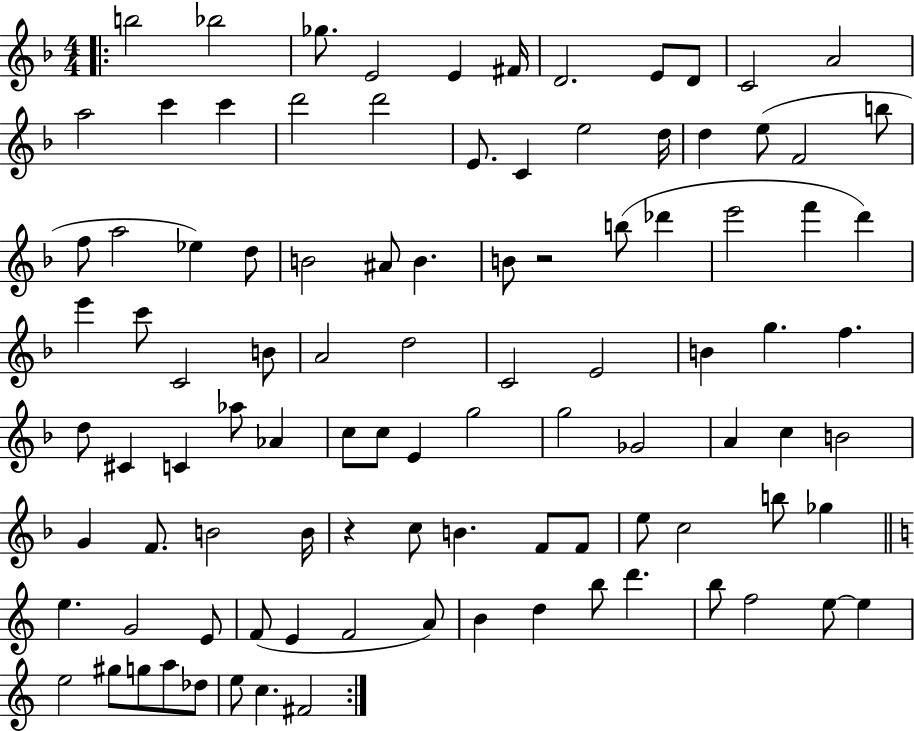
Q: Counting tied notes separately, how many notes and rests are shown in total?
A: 99